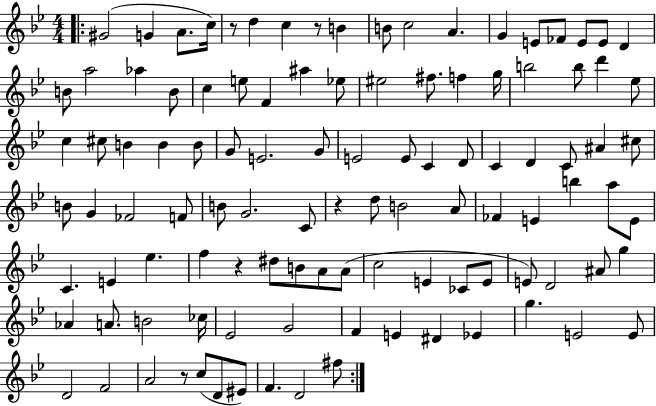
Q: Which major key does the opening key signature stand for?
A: Bb major